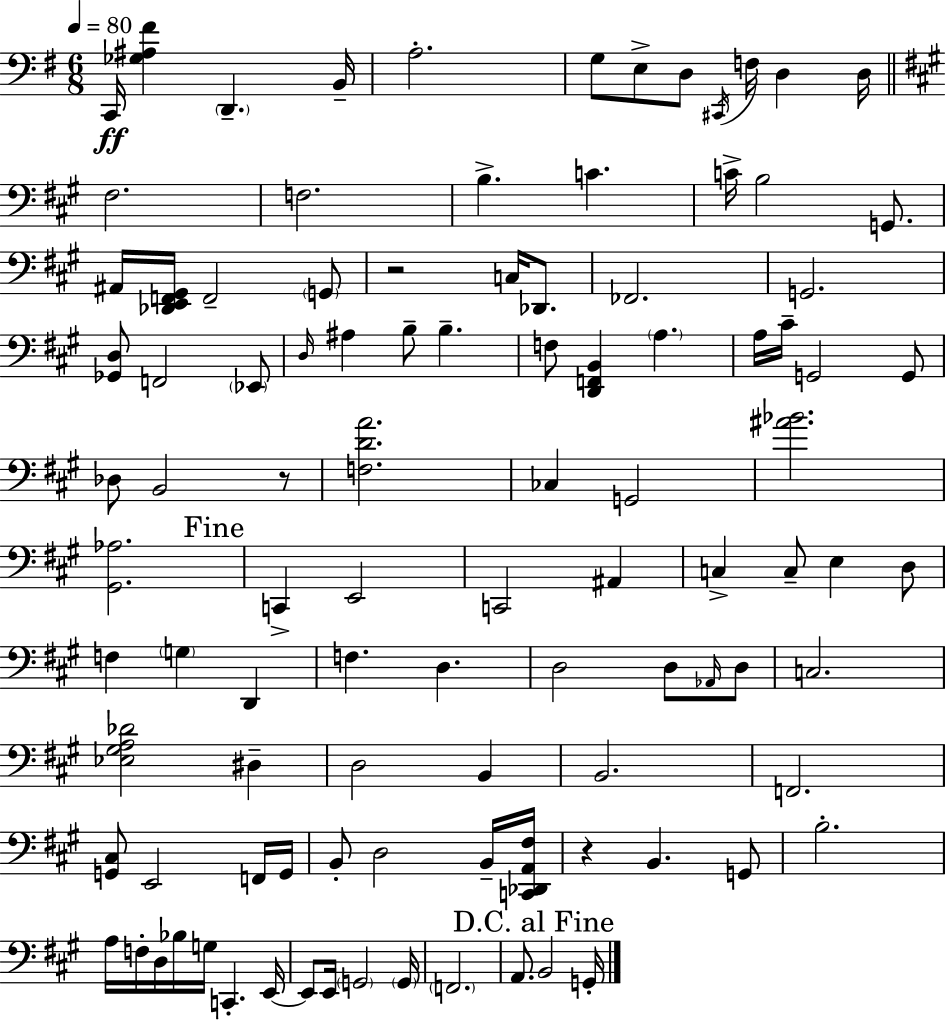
C2/s [Gb3,A#3,F#4]/q D2/q. B2/s A3/h. G3/e E3/e D3/e {C#2/s} F3/s D3/q D3/s F#3/h. F3/h. B3/q. C4/q. C4/s B3/h G2/e. A#2/s [Db2,E2,F2,G#2]/s F2/h G2/e R/h C3/s Db2/e. Fb2/h. G2/h. [Gb2,D3]/e F2/h Eb2/e {D3/s} A#3/q B3/e B3/q. F3/e [D2,F2,B2]/q A3/q. A3/s C#4/s G2/h G2/e Db3/e B2/h R/e [F3,D4,A4]/h. Cb3/q G2/h [A#4,Bb4]/h. [G#2,Ab3]/h. C2/q E2/h C2/h A#2/q C3/q C3/e E3/q D3/e F3/q G3/q D2/q F3/q. D3/q. D3/h D3/e {Ab2/s} D3/e C3/h. [Eb3,G#3,A3,Db4]/h D#3/q D3/h B2/q B2/h. F2/h. [G2,C#3]/e E2/h F2/s G2/s B2/e D3/h B2/s [C2,Db2,A2,F#3]/s R/q B2/q. G2/e B3/h. A3/s F3/s D3/s Bb3/s G3/s C2/q. E2/s E2/e E2/s G2/h G2/s F2/h. A2/e. B2/h G2/s